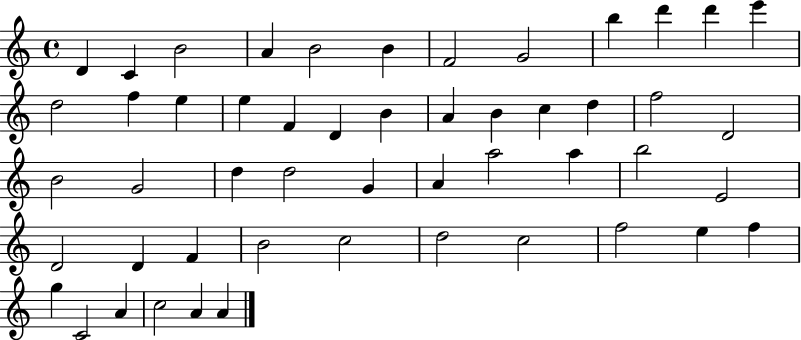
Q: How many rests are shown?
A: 0